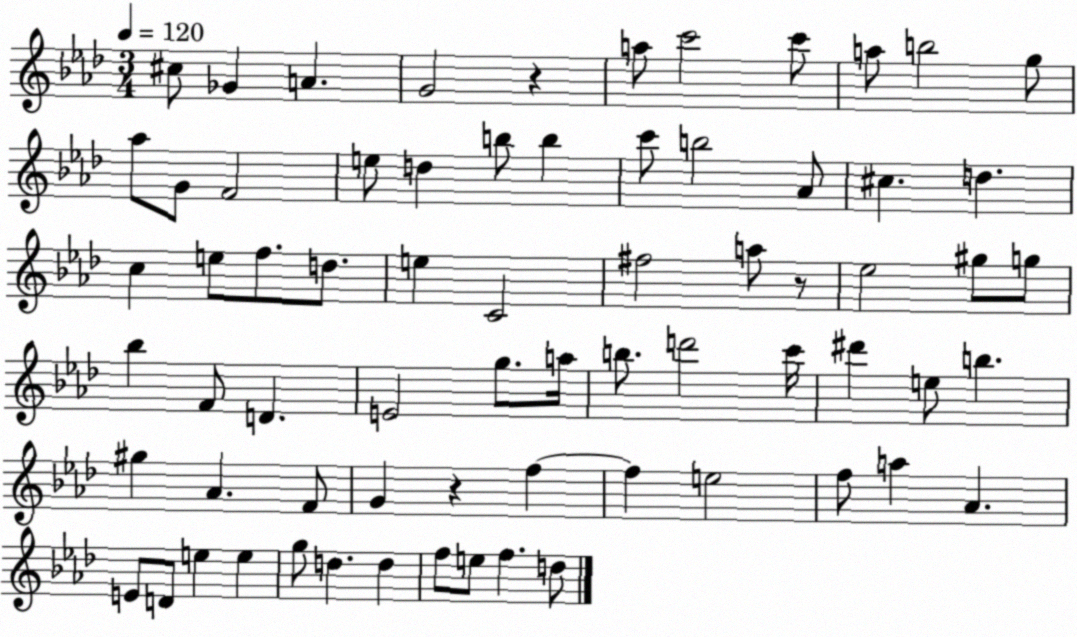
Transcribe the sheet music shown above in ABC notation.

X:1
T:
M:3/4
L:1/8
Q:1/4=120
K:Ab
^c _G2 =A3 | G4 z2 | =a c'4 c' | =a =b4 g |
a G F4 | =e =d2 =b =b2 | c' =b4 A | ^c3 =d3 |
c2 =e f3/2 =d3/2 | =e2 C4 | ^f4 =a z | e4 ^g =g |
b2 F =D3 | =E4 g3/2 =a/2 | =b3/2 =d'4 c'/2 | ^d'2 =e =b3 |
^g2 A3 F | G2 z2 f2- | f2 =e4 | f =a2 _A3 |
=E =D =e2 =e2 | g =d3 =d2 | f =e f3 =d |]